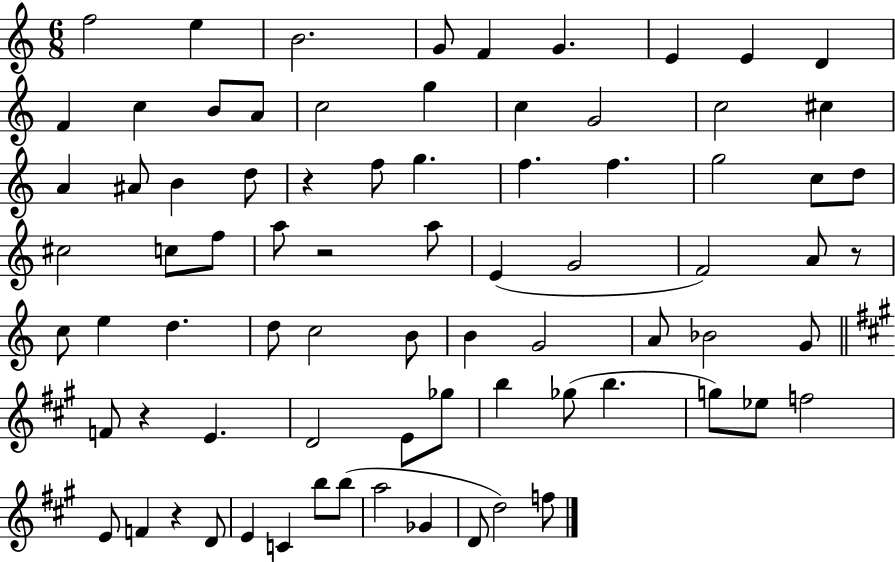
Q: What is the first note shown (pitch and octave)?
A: F5